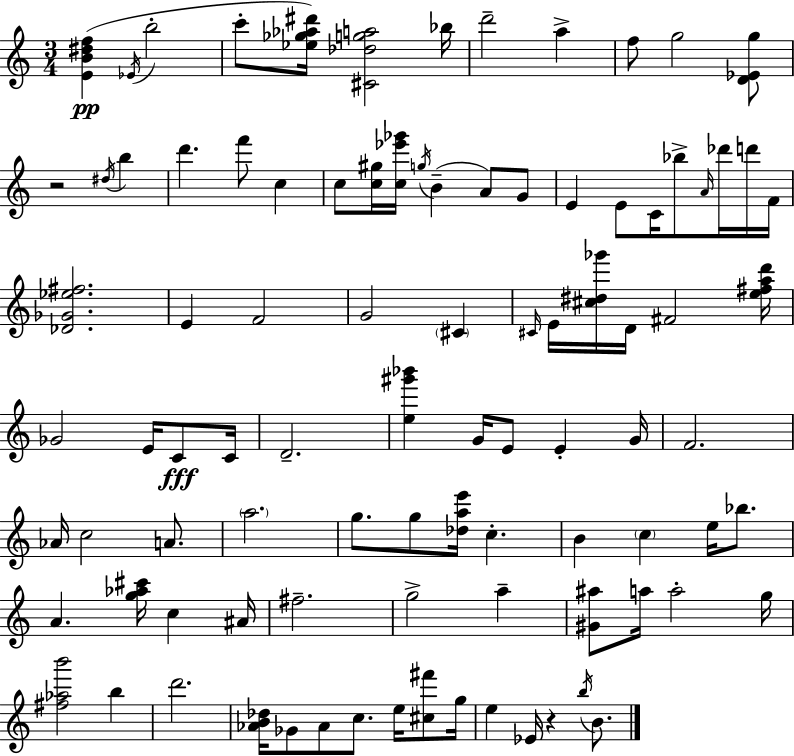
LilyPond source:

{
  \clef treble
  \numericTimeSignature
  \time 3/4
  \key c \major
  <e' b' dis'' f''>4(\pp \acciaccatura { ees'16 } b''2-. | c'''8-. <ees'' ges'' aes'' dis'''>16) <cis' des'' g'' a''>2 bes''16 | d'''2-- a''4-> | f''8 g''2 <d' ees' g''>8 | \break r2 \acciaccatura { dis''16 } b''4 | d'''4. f'''8 c''4 | c''8 <c'' gis''>16 <c'' ees''' ges'''>16 \acciaccatura { g''16 }( b'4-- a'8) g'8 | e'4 e'8 c'16 bes''8-> \grace { a'16 } des'''16 d'''16 f'16 | \break <des' ges' ees'' fis''>2. | e'4 f'2 | g'2 \parenthesize cis'4 | \grace { cis'16 } e'16 <cis'' dis'' ges'''>16 d'16 fis'2 <e'' fis'' a'' d'''>16 | \break ges'2 e'16 c'8\fff c'16 | d'2.-- | <e'' gis''' bes'''>4 g'16 e'8 e'4-. g'16 | f'2. | \break aes'16 c''2 a'8. | \parenthesize a''2. | g''8. g''8 <des'' a'' e'''>16 c''4.-. | b'4 \parenthesize c''4 e''16 bes''8. | \break a'4. <g'' aes'' cis'''>16 c''4 ais'16 | fis''2.-- | g''2-> a''4-- | <gis' ais''>8 a''16 a''2-. g''16 | \break <fis'' aes'' b'''>2 b''4 | d'''2. | <aes' b' des''>16 ges'8 aes'8 c''8. e''16 <cis'' fis'''>8 g''16 | e''4 ees'16 r4 \acciaccatura { b''16 } b'8. | \break \bar "|."
}